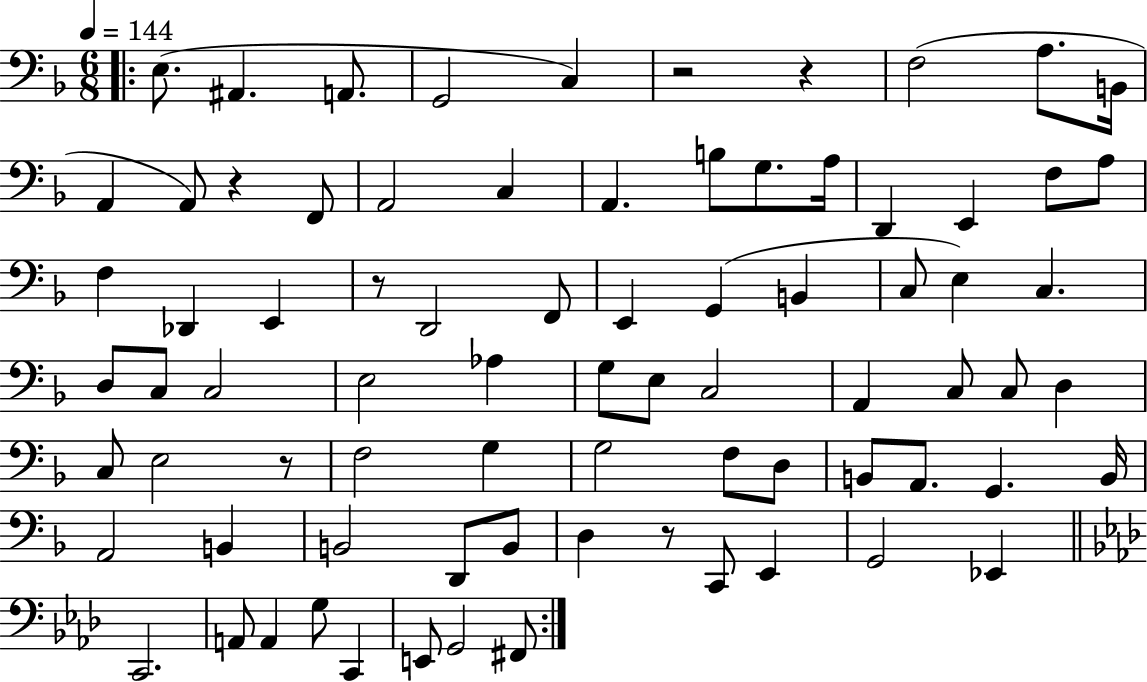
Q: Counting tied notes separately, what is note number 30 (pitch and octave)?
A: C3